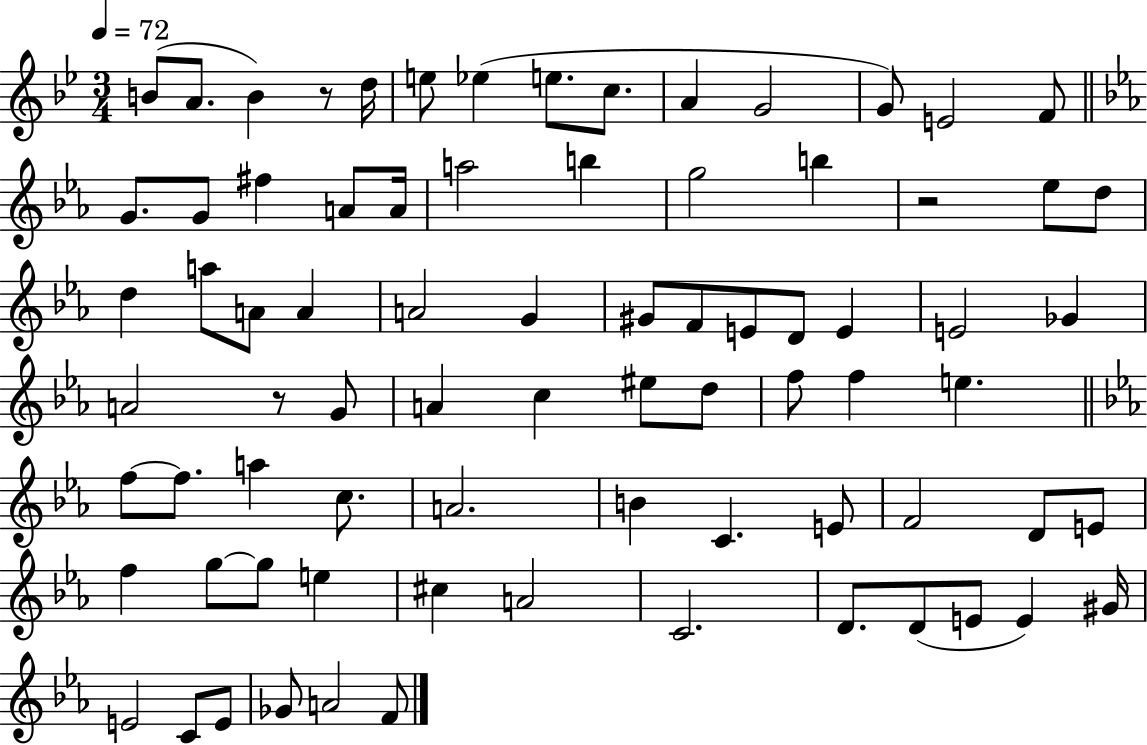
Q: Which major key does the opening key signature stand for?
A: Bb major